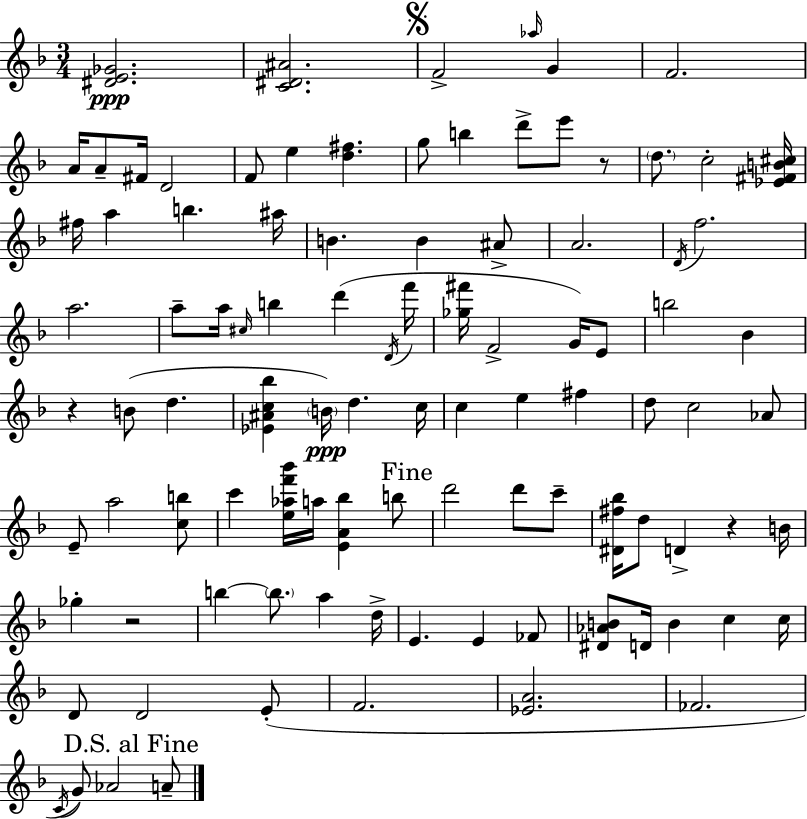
{
  \clef treble
  \numericTimeSignature
  \time 3/4
  \key f \major
  <dis' e' ges'>2.\ppp | <c' dis' ais'>2. | \mark \markup { \musicglyph "scripts.segno" } f'2-> \grace { aes''16 } g'4 | f'2. | \break a'16 a'8-- fis'16 d'2 | f'8 e''4 <d'' fis''>4. | g''8 b''4 d'''8-> e'''8 r8 | \parenthesize d''8. c''2-. <ees' fis' b' cis''>16 | \break fis''16 a''4 b''4. ais''16 | b'4. b'4 ais'8-> | a'2. | \acciaccatura { d'16 } f''2. | \break a''2. | a''8-- a''16 \grace { cis''16 } b''4 d'''4( \acciaccatura { d'16 } f'''16 | <ges'' fis'''>16 f'2-> g'16) e'8 | b''2 bes'4 | \break r4 b'8( d''4. | <ees' ais' c'' bes''>4 \parenthesize b'16\ppp) d''4. c''16 | c''4 e''4 fis''4 | d''8 c''2 aes'8 | \break e'8-- a''2 <c'' b''>8 | c'''4 <e'' aes'' f''' bes'''>16 a''16 <e' a' bes''>4 b''8 | \once \override Score.RehearsalMark.break-visibility = #begin-of-line-invisible \once \override Score.RehearsalMark.self-alignment-X = #RIGHT \mark "Fine" d'''2 d'''8 c'''8-- | <dis' fis'' bes''>16 d''8 d'4-> r4 b'16 | \break ges''4-. r2 | b''4~ \parenthesize b''8. a''4 d''16-> | e'4. e'4 fes'8 | <dis' aes' b'>8 d'16 b'4 c''4 c''16 | \break d'8 d'2 e'8-.( | f'2. | <ees' a'>2. | fes'2. | \break \acciaccatura { c'16 } g'8) aes'2 a'8-- | \once \override Score.RehearsalMark.break-visibility = #begin-of-line-invisible \once \override Score.RehearsalMark.self-alignment-X = #RIGHT \mark "D.S. al Fine" \bar "|."
}